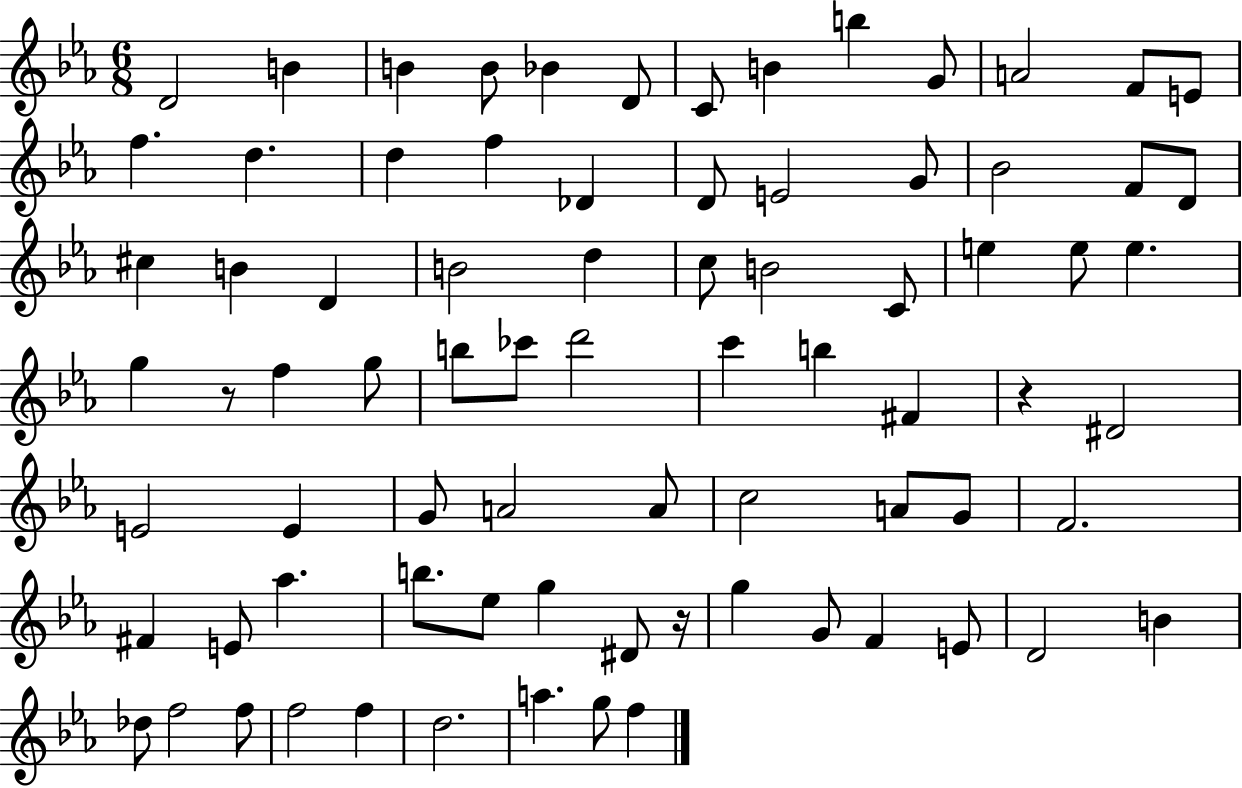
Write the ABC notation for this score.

X:1
T:
M:6/8
L:1/8
K:Eb
D4 =B2 | =B2 =B _B2 D | C =B2 =b2 G | =A4 F =E |
f3 d3 | d2 f2 _D2 | D =E4 G | B4 F D |
^c2 =B2 D2 | =B4 d2 | c =B4 C | =e2 =e =e3 |
g2 z f2 g | =b _c' d'4 | c'2 =b2 ^F2 | z2 ^D4 |
=E4 =E2 | G =A4 =A | c4 =A G | F6 |
^F2 =E a3 | =b3/2 e g2 ^D z/2 | g2 G F2 =E | D4 =B2 |
_d f4 f | f4 f2 | d6 | =a3 g f2 |]